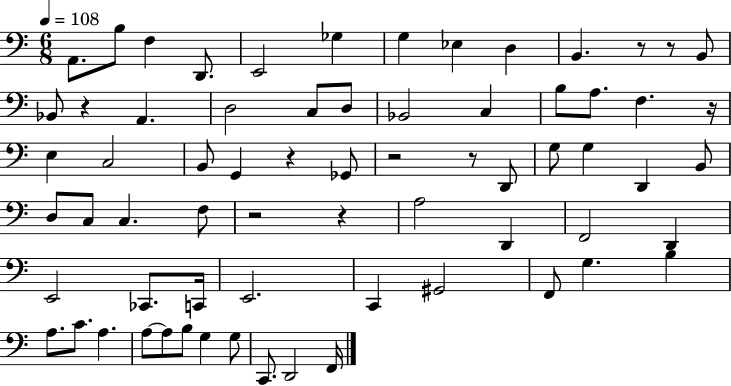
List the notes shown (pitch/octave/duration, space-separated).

A2/e. B3/e F3/q D2/e. E2/h Gb3/q G3/q Eb3/q D3/q B2/q. R/e R/e B2/e Bb2/e R/q A2/q. D3/h C3/e D3/e Bb2/h C3/q B3/e A3/e. F3/q. R/s E3/q C3/h B2/e G2/q R/q Gb2/e R/h R/e D2/e G3/e G3/q D2/q B2/e D3/e C3/e C3/q. F3/e R/h R/q A3/h D2/q F2/h D2/q E2/h Cb2/e. C2/s E2/h. C2/q G#2/h F2/e G3/q. B3/q A3/e. C4/e. A3/q. A3/e A3/e B3/e G3/q G3/e C2/e. D2/h F2/s